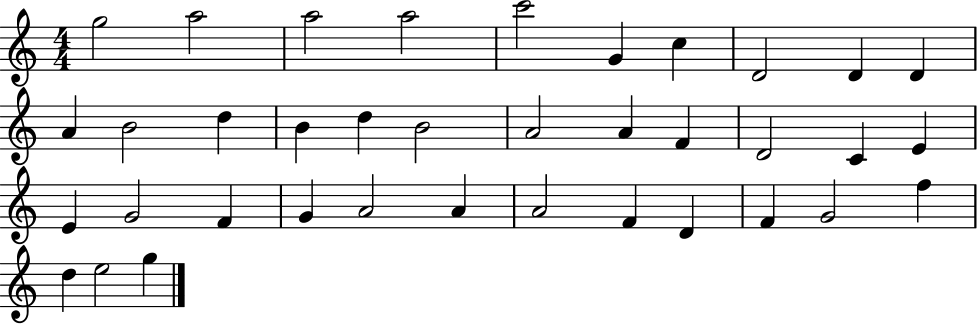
{
  \clef treble
  \numericTimeSignature
  \time 4/4
  \key c \major
  g''2 a''2 | a''2 a''2 | c'''2 g'4 c''4 | d'2 d'4 d'4 | \break a'4 b'2 d''4 | b'4 d''4 b'2 | a'2 a'4 f'4 | d'2 c'4 e'4 | \break e'4 g'2 f'4 | g'4 a'2 a'4 | a'2 f'4 d'4 | f'4 g'2 f''4 | \break d''4 e''2 g''4 | \bar "|."
}